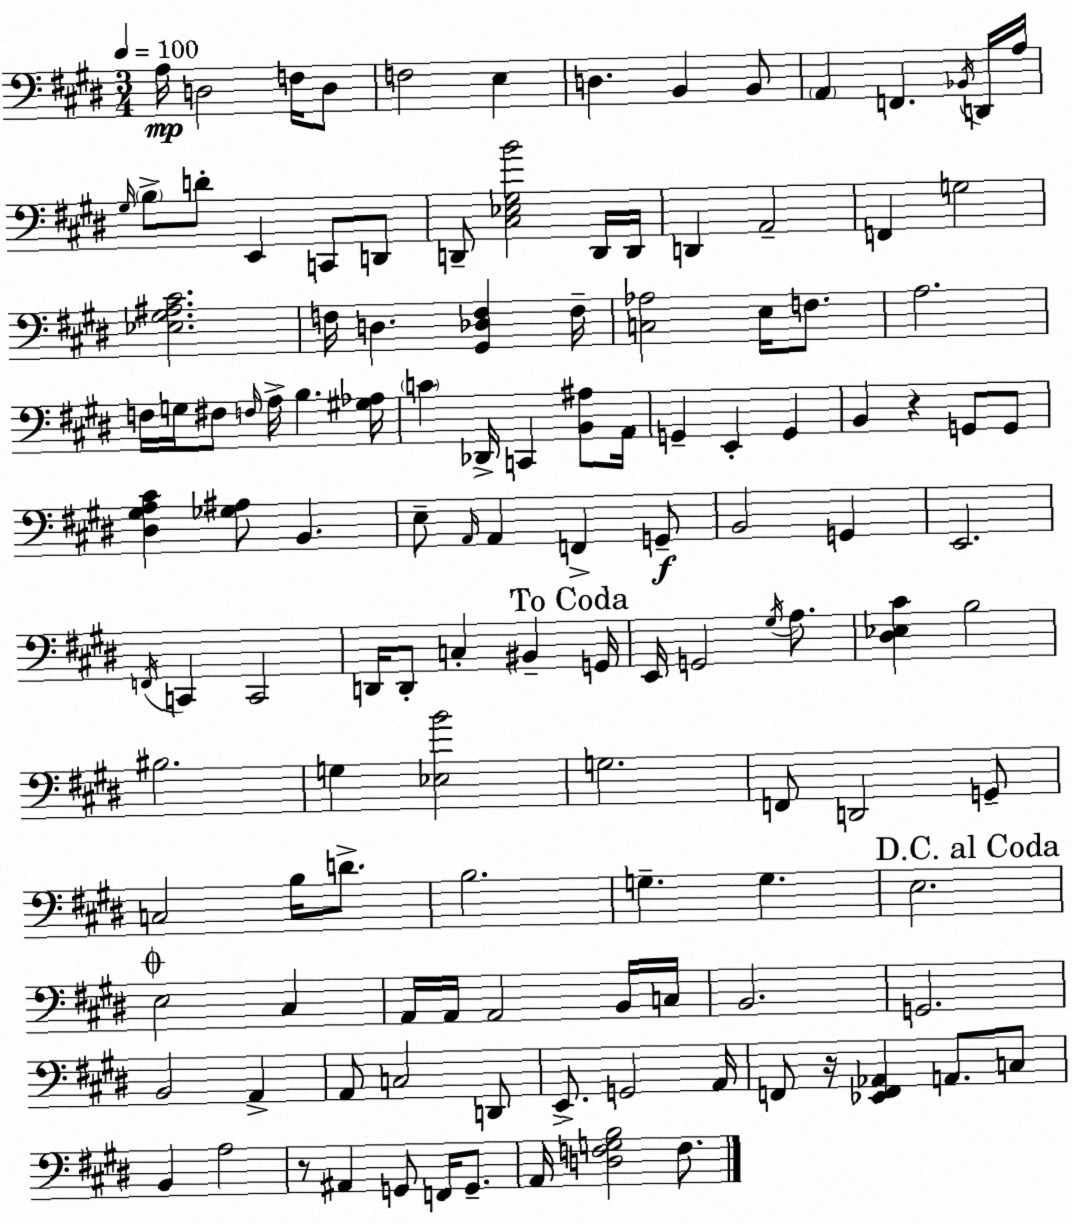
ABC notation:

X:1
T:
M:3/4
L:1/8
Q:1/4=100
K:E clef=bass
!mp!A,/2 =D,4 =F,/2 =D, | =F,4 E,2 | =D,3 B,,2 B,, | A,,2 =F,,3 {/_B,,/2} =D,,/2 A,/2 |
{G,/2} !accent!B, .=D E,,2 =C,, =D,, | !tenuto!=D,, [C,_E,G,B]4 =D,,/2 =D,,/2 | =D,,2 !tenuto!A,,4 | =F,,2 =G,4 |
[_E,G,^A,C]6 | =F,/2 =D,3 [G,,_D,=F,]2 !tenuto!=F,/2 | [=C,_A,]4 E,/2 =F,3/2 | A,6 |
=F,/2 =G,/2 ^F, {=F,/2} !accent!A,/2 B,3 [^G,_A,]/2 | =C2 !accent!_D,,/2 =C,,2 [B,,^A,] =A,,/2 | !tenuto!=G,,2 .E,,2 =G,,2 | B,,2 z2 =G,, =G,, |
[D,G,A,C]2 [_G,^A,] B,,3 | !tenuto!E, {A,,/2} A,,2 !accent!=F,,2 !f!!tenuto!=G,, | B,,4 =G,,2 | E,,6 |
{/=F,,/2} =C,,2 =C,,4 | =D,,/2 .=D,, .=C,2 !tenuto!^B,,2 =G,,/2 "^To Coda"| E,,/2 =G,,4 {/^G,/2} A,3/2 | [D,_E,C]2 B,4 |
^B,6 | =G,2 [_E,B]4 | =G,6 | =F,, =D,,4 !tenuto!=G,, |
=C,4 B,/2 !accent!=D3/2 | B,6 | !tenuto!=G,3 =G,3 | E,6 "^D.C. al Coda"|
!coda!E,4 C,2 | A,,/2 A,,/2 A,,4 B,,/2 =C,/2 | B,,6 | =G,,6 |
B,,4 !accent!A,,2 | A,, =C,4 =D,, | !accent!E,,3/2 =G,,4 A,,/2 | =F,, z/2 [_E,,=F,,_A,,]2 =A,,3/2 =C, |
B,,2 A,4 | z ^A,,2 =G,, =F,,/2 !tenuto!=G,,3/2 | A,,/2 [=D,=F,=G,B,]4 =F,3/2 |]